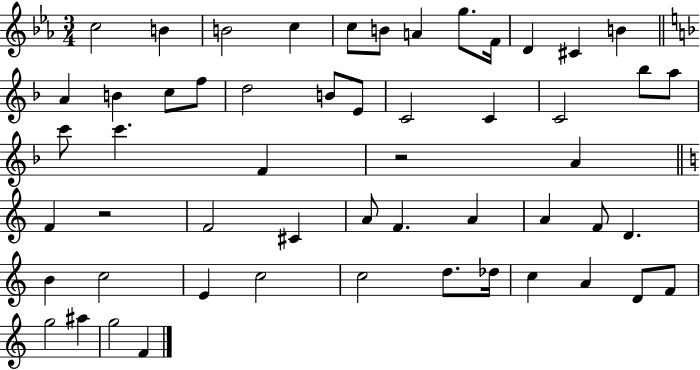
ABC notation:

X:1
T:
M:3/4
L:1/8
K:Eb
c4 =B2 | =B4 c2 | c =B =A2 g3/2 F/2 | D2 ^C2 =B2 ||
K:F
A2 =B2 c f | d4 =B E | C4 C2 | C4 b a |
c' c'3 F2 | z4 A2 ||
K:C
F2 z4 | F4 ^C2 | A F3 A2 | A2 F D3 |
B2 c4 | E2 c4 | c4 d3/2 _d/2 | c2 A2 D F |
g4 ^a2 | g4 F2 |]